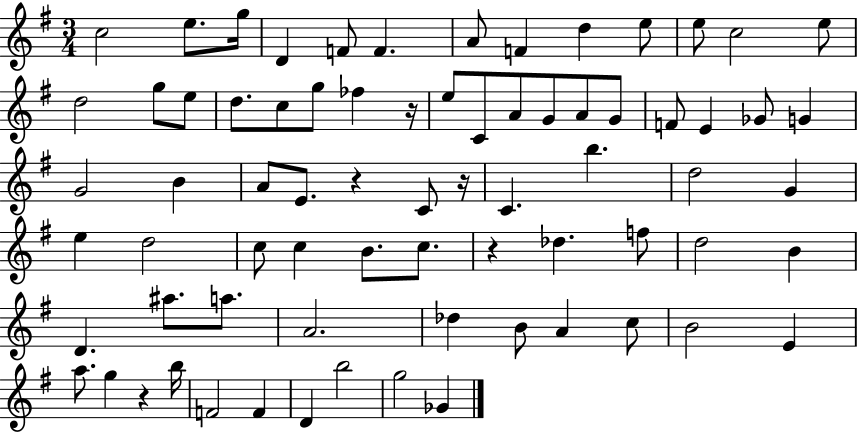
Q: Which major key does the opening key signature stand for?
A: G major